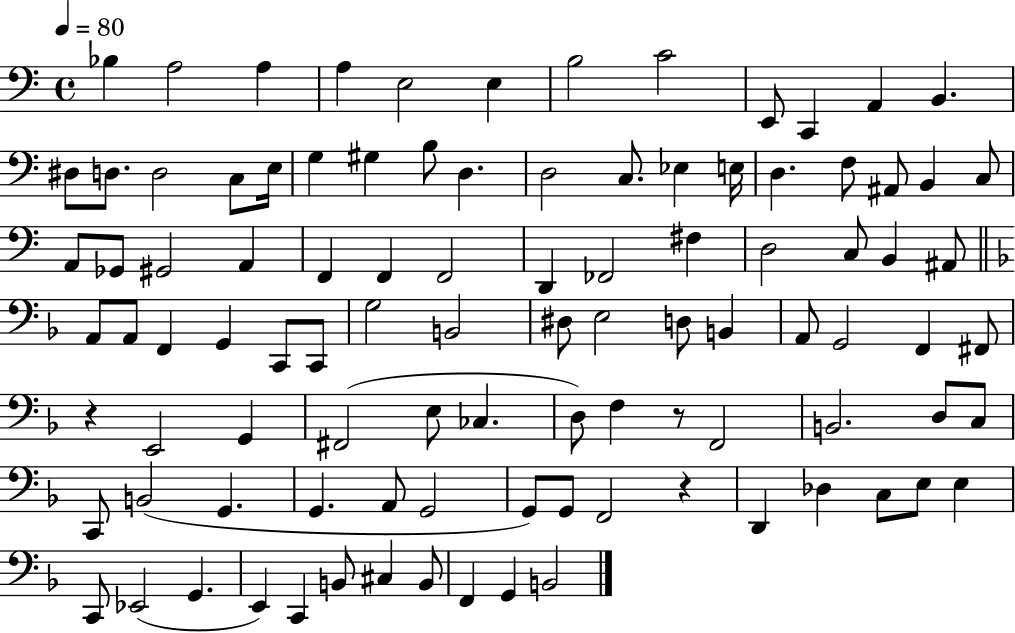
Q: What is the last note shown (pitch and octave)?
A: B2